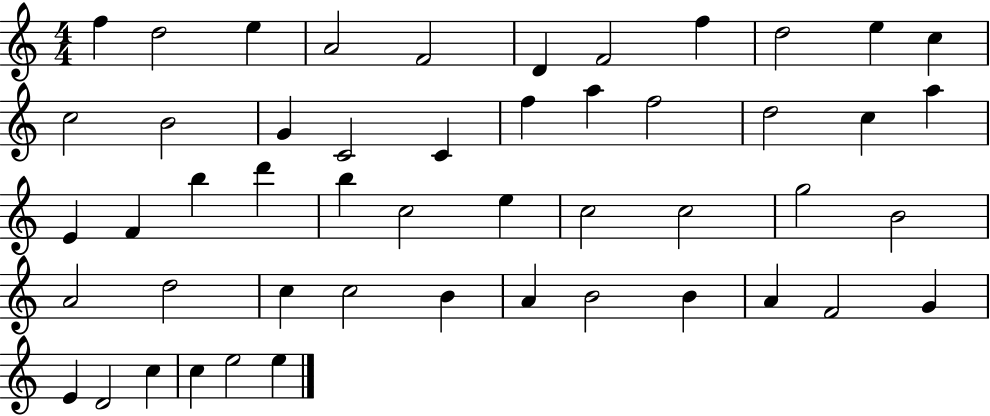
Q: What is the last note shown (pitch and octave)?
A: E5